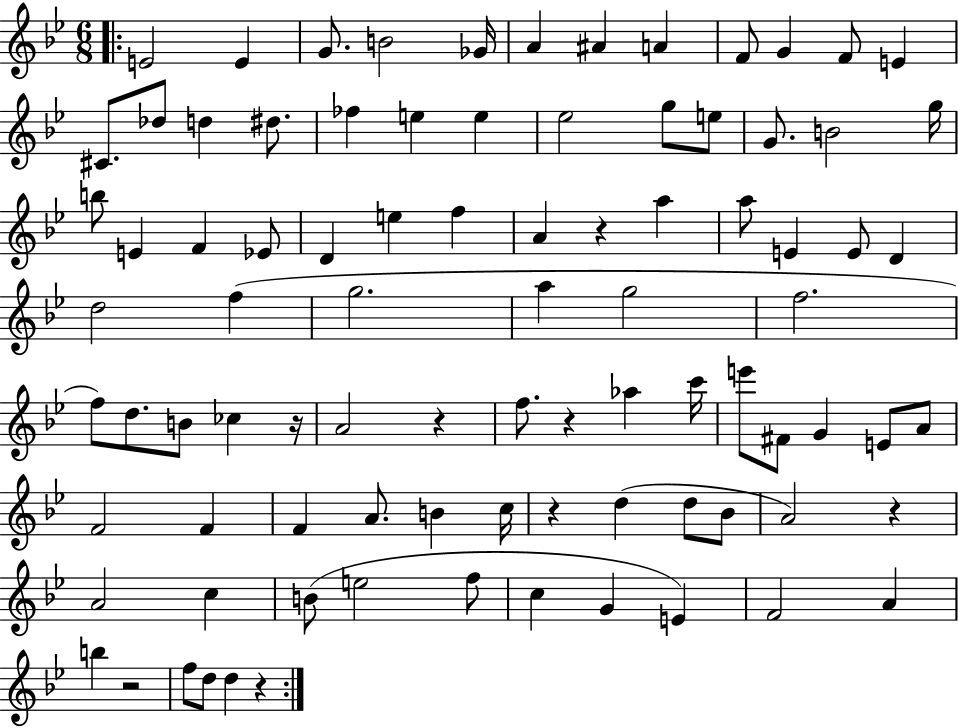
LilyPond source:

{
  \clef treble
  \numericTimeSignature
  \time 6/8
  \key bes \major
  \repeat volta 2 { \bar ".|:" e'2 e'4 | g'8. b'2 ges'16 | a'4 ais'4 a'4 | f'8 g'4 f'8 e'4 | \break cis'8. des''8 d''4 dis''8. | fes''4 e''4 e''4 | ees''2 g''8 e''8 | g'8. b'2 g''16 | \break b''8 e'4 f'4 ees'8 | d'4 e''4 f''4 | a'4 r4 a''4 | a''8 e'4 e'8 d'4 | \break d''2 f''4( | g''2. | a''4 g''2 | f''2. | \break f''8) d''8. b'8 ces''4 r16 | a'2 r4 | f''8. r4 aes''4 c'''16 | e'''8 fis'8 g'4 e'8 a'8 | \break f'2 f'4 | f'4 a'8. b'4 c''16 | r4 d''4( d''8 bes'8 | a'2) r4 | \break a'2 c''4 | b'8( e''2 f''8 | c''4 g'4 e'4) | f'2 a'4 | \break b''4 r2 | f''8 d''8 d''4 r4 | }
}